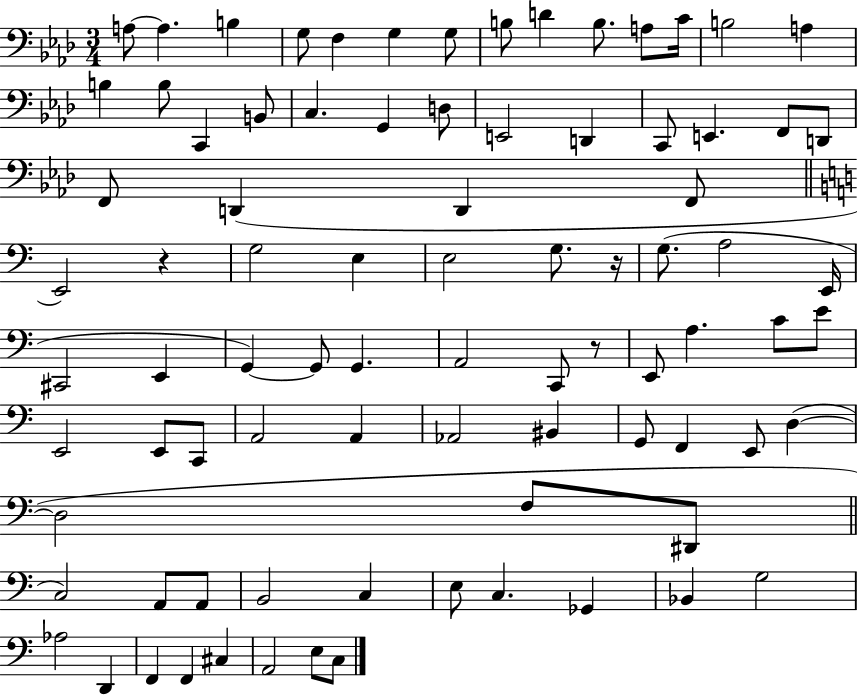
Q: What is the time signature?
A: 3/4